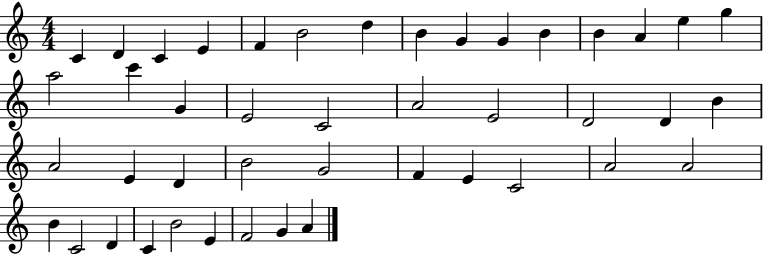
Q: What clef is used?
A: treble